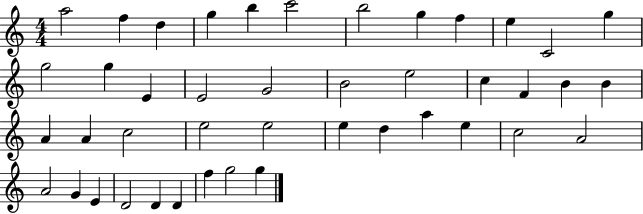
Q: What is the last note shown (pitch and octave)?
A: G5